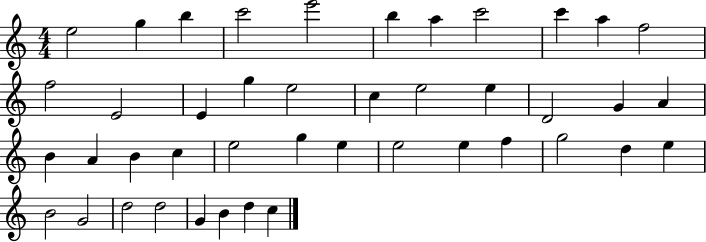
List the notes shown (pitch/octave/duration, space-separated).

E5/h G5/q B5/q C6/h E6/h B5/q A5/q C6/h C6/q A5/q F5/h F5/h E4/h E4/q G5/q E5/h C5/q E5/h E5/q D4/h G4/q A4/q B4/q A4/q B4/q C5/q E5/h G5/q E5/q E5/h E5/q F5/q G5/h D5/q E5/q B4/h G4/h D5/h D5/h G4/q B4/q D5/q C5/q